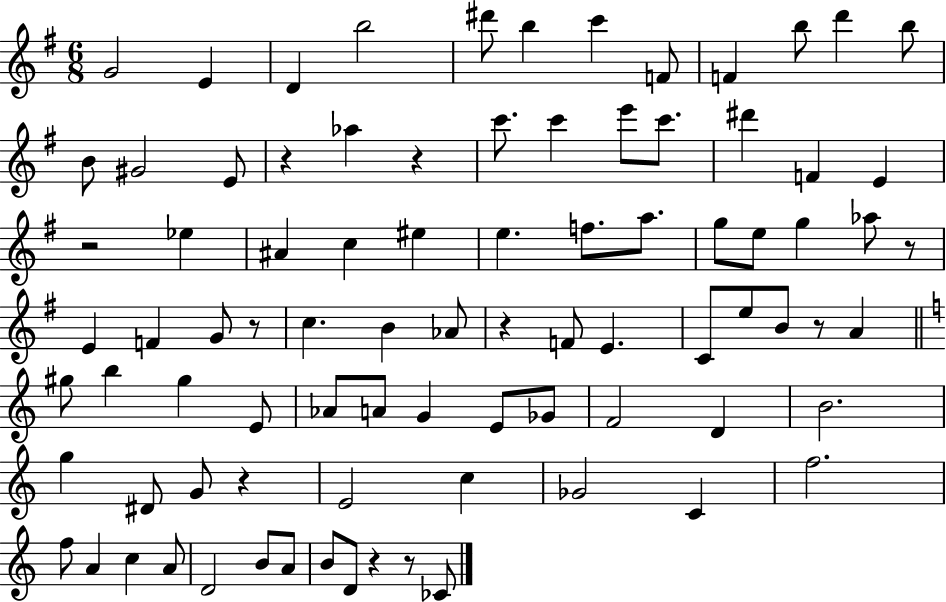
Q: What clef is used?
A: treble